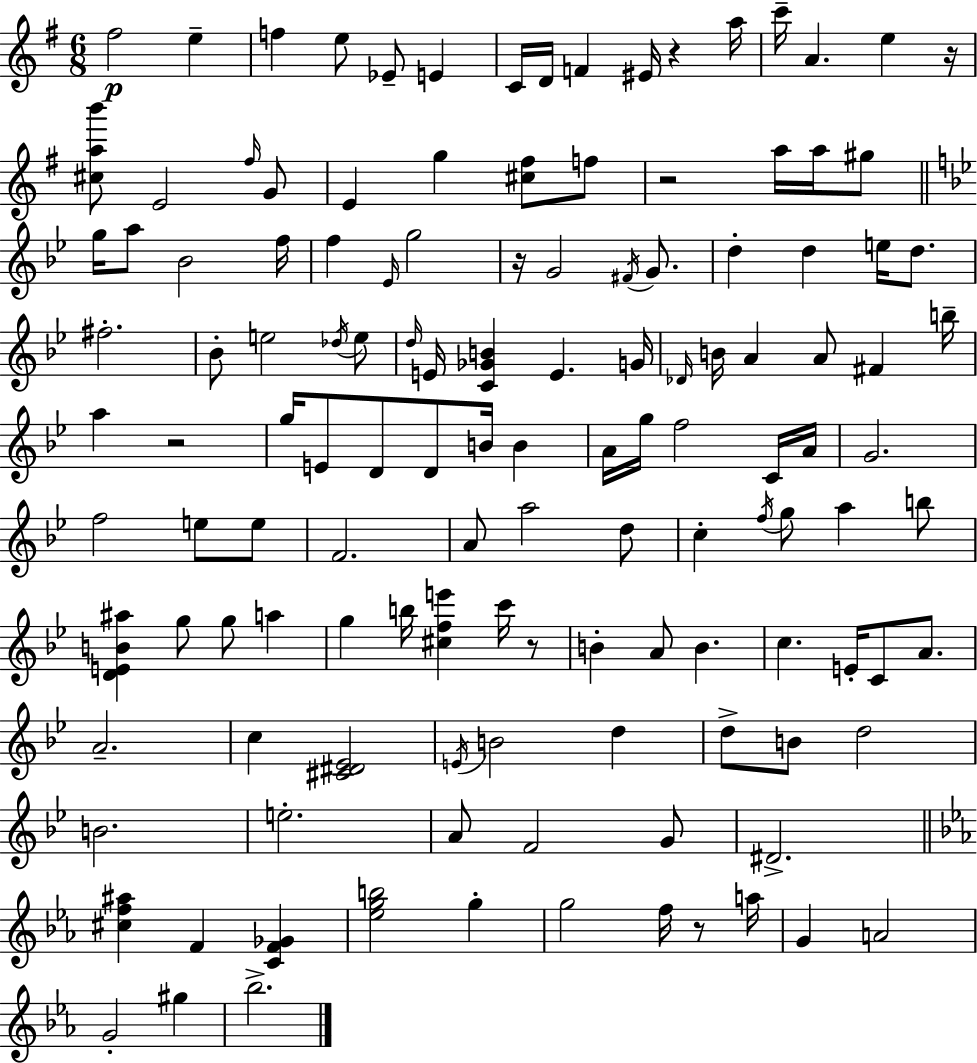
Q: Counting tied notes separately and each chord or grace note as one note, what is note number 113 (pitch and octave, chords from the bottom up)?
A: [C4,F4,Gb4]